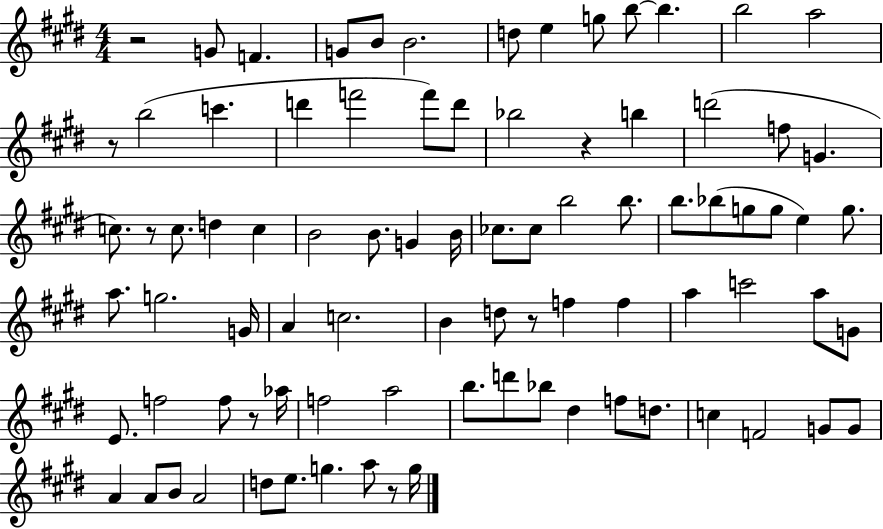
R/h G4/e F4/q. G4/e B4/e B4/h. D5/e E5/q G5/e B5/e B5/q. B5/h A5/h R/e B5/h C6/q. D6/q F6/h F6/e D6/e Bb5/h R/q B5/q D6/h F5/e G4/q. C5/e. R/e C5/e. D5/q C5/q B4/h B4/e. G4/q B4/s Cb5/e. Cb5/e B5/h B5/e. B5/e. Bb5/e G5/e G5/e E5/q G5/e. A5/e. G5/h. G4/s A4/q C5/h. B4/q D5/e R/e F5/q F5/q A5/q C6/h A5/e G4/e E4/e. F5/h F5/e R/e Ab5/s F5/h A5/h B5/e. D6/e Bb5/e D#5/q F5/e D5/e. C5/q F4/h G4/e G4/e A4/q A4/e B4/e A4/h D5/e E5/e. G5/q. A5/e R/e G5/s